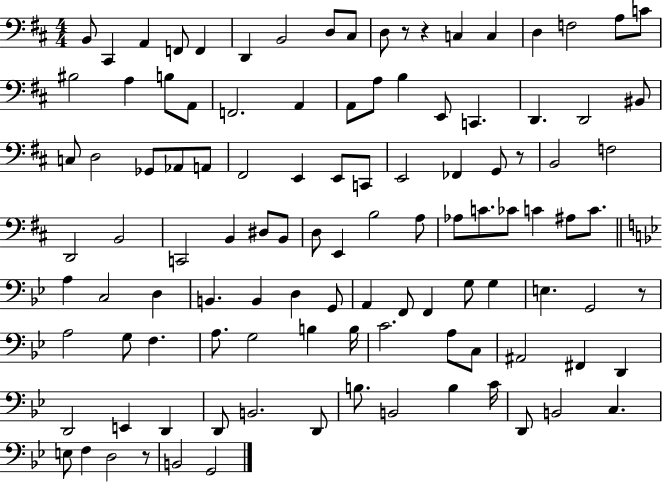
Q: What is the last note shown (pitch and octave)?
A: G2